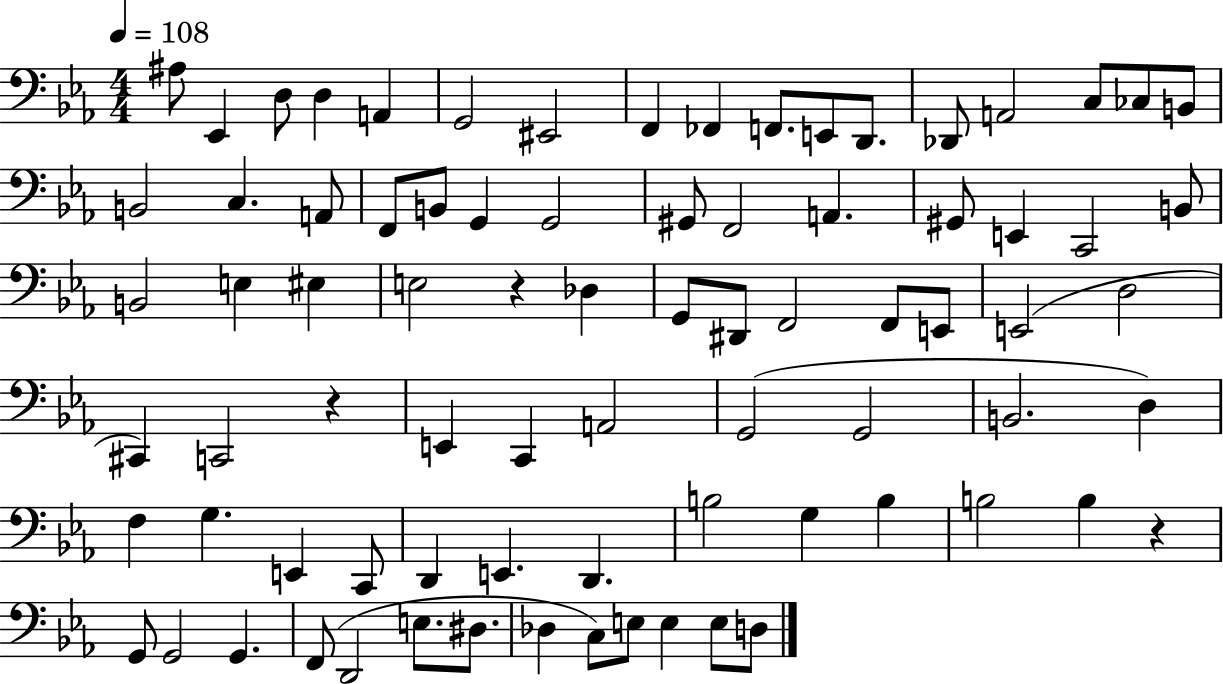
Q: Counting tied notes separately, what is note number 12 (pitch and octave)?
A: D2